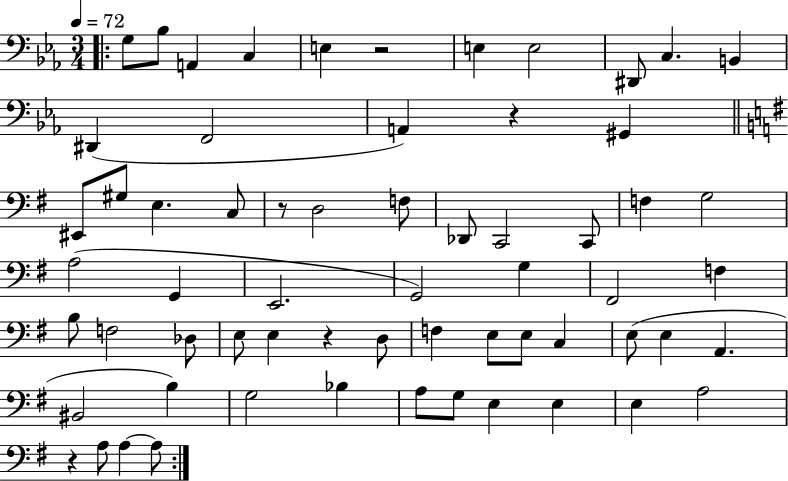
{
  \clef bass
  \numericTimeSignature
  \time 3/4
  \key ees \major
  \tempo 4 = 72
  \repeat volta 2 { \bar ".|:" g8 bes8 a,4 c4 | e4 r2 | e4 e2 | dis,8 c4. b,4 | \break dis,4( f,2 | a,4) r4 gis,4 | \bar "||" \break \key e \minor eis,8 gis8 e4. c8 | r8 d2 f8 | des,8 c,2 c,8 | f4 g2 | \break a2( g,4 | e,2. | g,2) g4 | fis,2 f4 | \break b8 f2 des8 | e8 e4 r4 d8 | f4 e8 e8 c4 | e8( e4 a,4. | \break bis,2 b4) | g2 bes4 | a8 g8 e4 e4 | e4 a2 | \break r4 a8 a4~ a8 | }
}